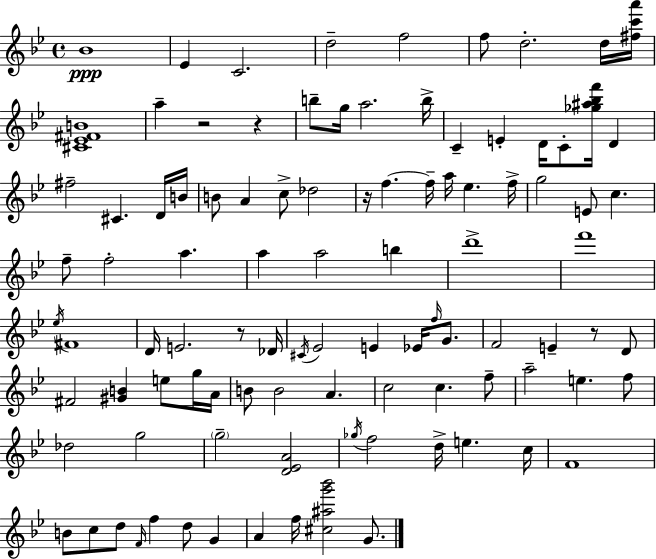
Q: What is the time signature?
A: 4/4